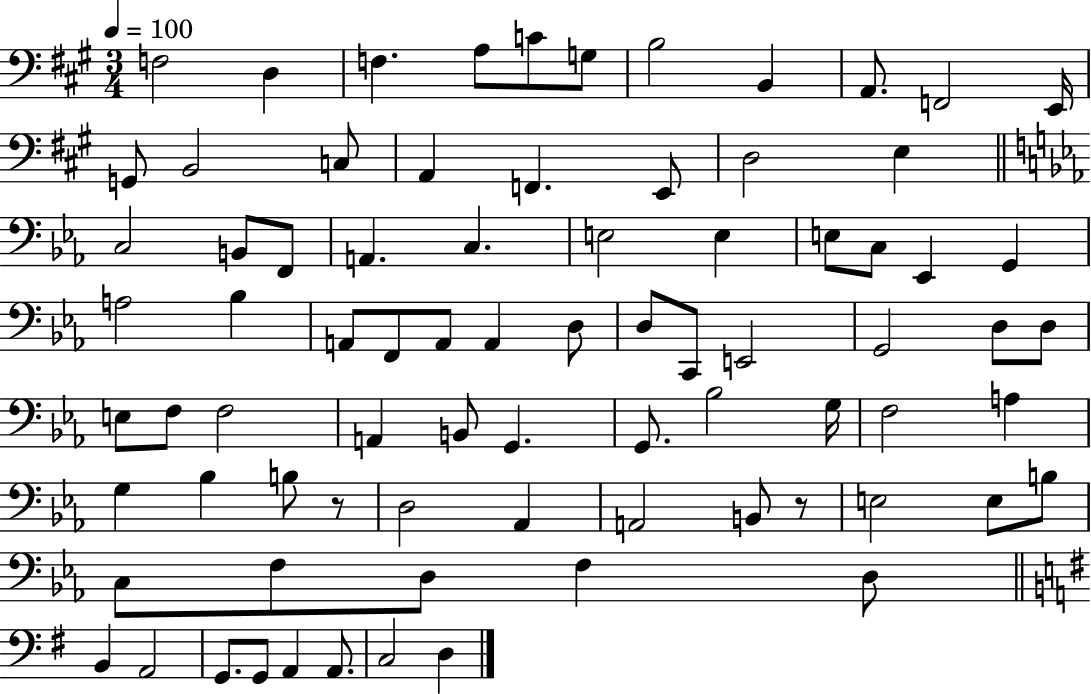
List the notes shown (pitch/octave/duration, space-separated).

F3/h D3/q F3/q. A3/e C4/e G3/e B3/h B2/q A2/e. F2/h E2/s G2/e B2/h C3/e A2/q F2/q. E2/e D3/h E3/q C3/h B2/e F2/e A2/q. C3/q. E3/h E3/q E3/e C3/e Eb2/q G2/q A3/h Bb3/q A2/e F2/e A2/e A2/q D3/e D3/e C2/e E2/h G2/h D3/e D3/e E3/e F3/e F3/h A2/q B2/e G2/q. G2/e. Bb3/h G3/s F3/h A3/q G3/q Bb3/q B3/e R/e D3/h Ab2/q A2/h B2/e R/e E3/h E3/e B3/e C3/e F3/e D3/e F3/q D3/e B2/q A2/h G2/e. G2/e A2/q A2/e. C3/h D3/q